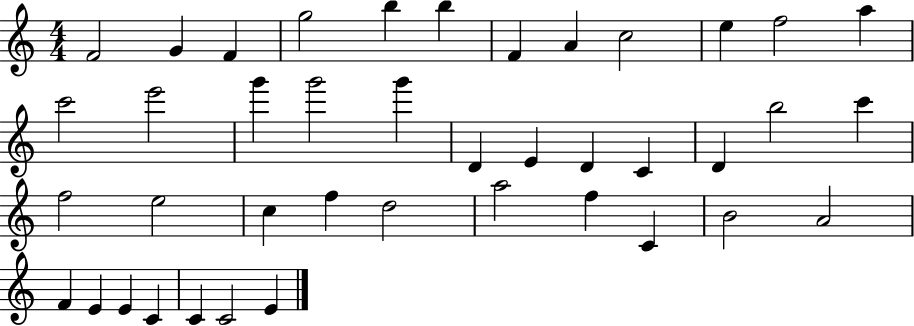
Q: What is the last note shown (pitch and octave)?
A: E4